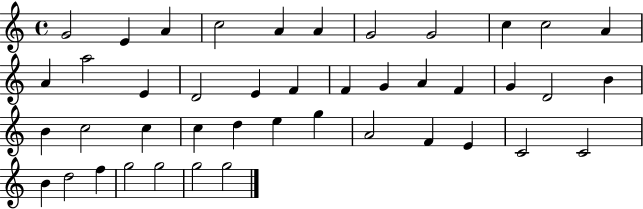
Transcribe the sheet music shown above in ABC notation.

X:1
T:
M:C
L:1/8
K:C
G4 E2 A2 | c4 A2 A2 | G4 G4 | c2 c4 A2 |
A2 a4 E2 | D4 E2 F2 | F2 G2 A2 F2 | G2 D4 B2 |
B2 c4 c2 | c2 d2 e2 g2 | A4 F2 E2 | C4 C4 |
B2 d4 f2 | g4 g4 | g4 g4 |]